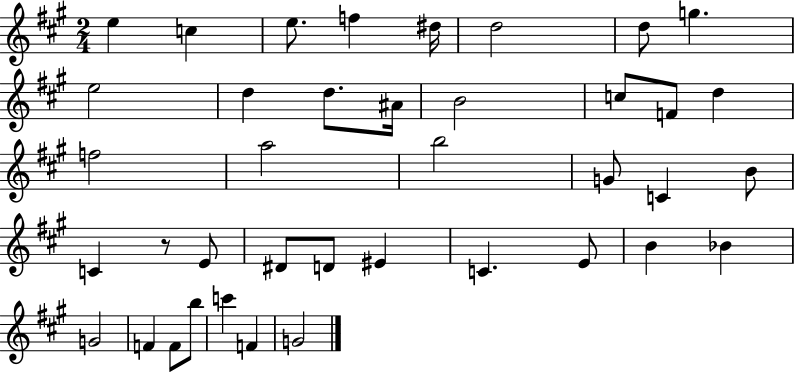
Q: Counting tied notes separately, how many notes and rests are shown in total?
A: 39